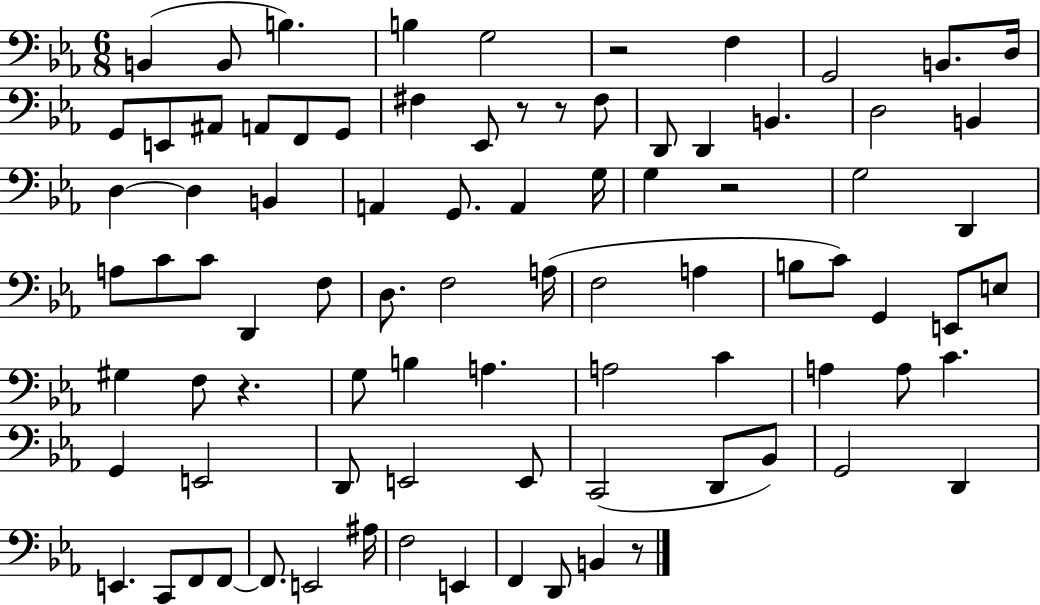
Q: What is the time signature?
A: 6/8